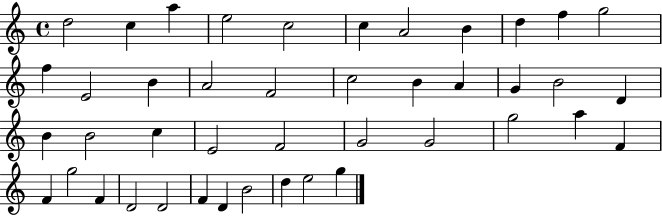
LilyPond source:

{
  \clef treble
  \time 4/4
  \defaultTimeSignature
  \key c \major
  d''2 c''4 a''4 | e''2 c''2 | c''4 a'2 b'4 | d''4 f''4 g''2 | \break f''4 e'2 b'4 | a'2 f'2 | c''2 b'4 a'4 | g'4 b'2 d'4 | \break b'4 b'2 c''4 | e'2 f'2 | g'2 g'2 | g''2 a''4 f'4 | \break f'4 g''2 f'4 | d'2 d'2 | f'4 d'4 b'2 | d''4 e''2 g''4 | \break \bar "|."
}